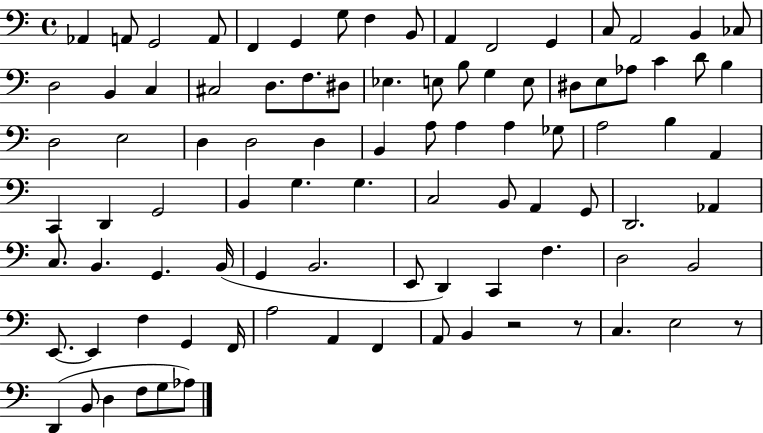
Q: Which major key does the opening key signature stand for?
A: C major